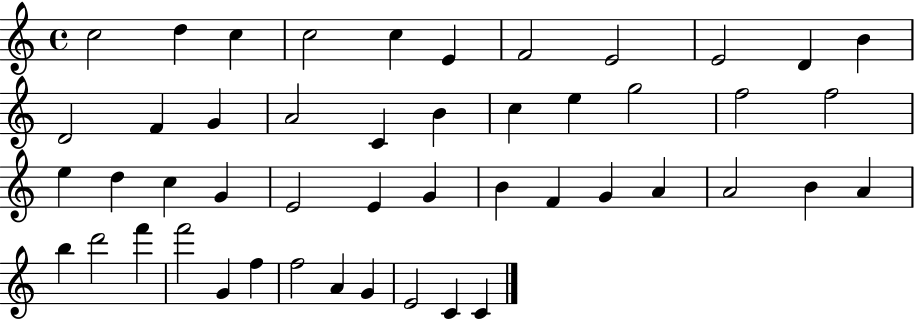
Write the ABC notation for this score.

X:1
T:
M:C
L:1/8
K:C
c4 d2 c2 | c4 c2 E2 | F4 E4 | E4 D2 B2 |
D4 F2 G2 | A4 C2 B2 | c2 e2 g4 | f4 f4 |
e2 d2 c2 G2 | E4 E2 G2 | B2 F2 G2 A2 | A4 B2 A2 |
b2 d'4 f'2 | f'4 G2 f2 | f4 A2 G2 | E4 C2 C2 |]